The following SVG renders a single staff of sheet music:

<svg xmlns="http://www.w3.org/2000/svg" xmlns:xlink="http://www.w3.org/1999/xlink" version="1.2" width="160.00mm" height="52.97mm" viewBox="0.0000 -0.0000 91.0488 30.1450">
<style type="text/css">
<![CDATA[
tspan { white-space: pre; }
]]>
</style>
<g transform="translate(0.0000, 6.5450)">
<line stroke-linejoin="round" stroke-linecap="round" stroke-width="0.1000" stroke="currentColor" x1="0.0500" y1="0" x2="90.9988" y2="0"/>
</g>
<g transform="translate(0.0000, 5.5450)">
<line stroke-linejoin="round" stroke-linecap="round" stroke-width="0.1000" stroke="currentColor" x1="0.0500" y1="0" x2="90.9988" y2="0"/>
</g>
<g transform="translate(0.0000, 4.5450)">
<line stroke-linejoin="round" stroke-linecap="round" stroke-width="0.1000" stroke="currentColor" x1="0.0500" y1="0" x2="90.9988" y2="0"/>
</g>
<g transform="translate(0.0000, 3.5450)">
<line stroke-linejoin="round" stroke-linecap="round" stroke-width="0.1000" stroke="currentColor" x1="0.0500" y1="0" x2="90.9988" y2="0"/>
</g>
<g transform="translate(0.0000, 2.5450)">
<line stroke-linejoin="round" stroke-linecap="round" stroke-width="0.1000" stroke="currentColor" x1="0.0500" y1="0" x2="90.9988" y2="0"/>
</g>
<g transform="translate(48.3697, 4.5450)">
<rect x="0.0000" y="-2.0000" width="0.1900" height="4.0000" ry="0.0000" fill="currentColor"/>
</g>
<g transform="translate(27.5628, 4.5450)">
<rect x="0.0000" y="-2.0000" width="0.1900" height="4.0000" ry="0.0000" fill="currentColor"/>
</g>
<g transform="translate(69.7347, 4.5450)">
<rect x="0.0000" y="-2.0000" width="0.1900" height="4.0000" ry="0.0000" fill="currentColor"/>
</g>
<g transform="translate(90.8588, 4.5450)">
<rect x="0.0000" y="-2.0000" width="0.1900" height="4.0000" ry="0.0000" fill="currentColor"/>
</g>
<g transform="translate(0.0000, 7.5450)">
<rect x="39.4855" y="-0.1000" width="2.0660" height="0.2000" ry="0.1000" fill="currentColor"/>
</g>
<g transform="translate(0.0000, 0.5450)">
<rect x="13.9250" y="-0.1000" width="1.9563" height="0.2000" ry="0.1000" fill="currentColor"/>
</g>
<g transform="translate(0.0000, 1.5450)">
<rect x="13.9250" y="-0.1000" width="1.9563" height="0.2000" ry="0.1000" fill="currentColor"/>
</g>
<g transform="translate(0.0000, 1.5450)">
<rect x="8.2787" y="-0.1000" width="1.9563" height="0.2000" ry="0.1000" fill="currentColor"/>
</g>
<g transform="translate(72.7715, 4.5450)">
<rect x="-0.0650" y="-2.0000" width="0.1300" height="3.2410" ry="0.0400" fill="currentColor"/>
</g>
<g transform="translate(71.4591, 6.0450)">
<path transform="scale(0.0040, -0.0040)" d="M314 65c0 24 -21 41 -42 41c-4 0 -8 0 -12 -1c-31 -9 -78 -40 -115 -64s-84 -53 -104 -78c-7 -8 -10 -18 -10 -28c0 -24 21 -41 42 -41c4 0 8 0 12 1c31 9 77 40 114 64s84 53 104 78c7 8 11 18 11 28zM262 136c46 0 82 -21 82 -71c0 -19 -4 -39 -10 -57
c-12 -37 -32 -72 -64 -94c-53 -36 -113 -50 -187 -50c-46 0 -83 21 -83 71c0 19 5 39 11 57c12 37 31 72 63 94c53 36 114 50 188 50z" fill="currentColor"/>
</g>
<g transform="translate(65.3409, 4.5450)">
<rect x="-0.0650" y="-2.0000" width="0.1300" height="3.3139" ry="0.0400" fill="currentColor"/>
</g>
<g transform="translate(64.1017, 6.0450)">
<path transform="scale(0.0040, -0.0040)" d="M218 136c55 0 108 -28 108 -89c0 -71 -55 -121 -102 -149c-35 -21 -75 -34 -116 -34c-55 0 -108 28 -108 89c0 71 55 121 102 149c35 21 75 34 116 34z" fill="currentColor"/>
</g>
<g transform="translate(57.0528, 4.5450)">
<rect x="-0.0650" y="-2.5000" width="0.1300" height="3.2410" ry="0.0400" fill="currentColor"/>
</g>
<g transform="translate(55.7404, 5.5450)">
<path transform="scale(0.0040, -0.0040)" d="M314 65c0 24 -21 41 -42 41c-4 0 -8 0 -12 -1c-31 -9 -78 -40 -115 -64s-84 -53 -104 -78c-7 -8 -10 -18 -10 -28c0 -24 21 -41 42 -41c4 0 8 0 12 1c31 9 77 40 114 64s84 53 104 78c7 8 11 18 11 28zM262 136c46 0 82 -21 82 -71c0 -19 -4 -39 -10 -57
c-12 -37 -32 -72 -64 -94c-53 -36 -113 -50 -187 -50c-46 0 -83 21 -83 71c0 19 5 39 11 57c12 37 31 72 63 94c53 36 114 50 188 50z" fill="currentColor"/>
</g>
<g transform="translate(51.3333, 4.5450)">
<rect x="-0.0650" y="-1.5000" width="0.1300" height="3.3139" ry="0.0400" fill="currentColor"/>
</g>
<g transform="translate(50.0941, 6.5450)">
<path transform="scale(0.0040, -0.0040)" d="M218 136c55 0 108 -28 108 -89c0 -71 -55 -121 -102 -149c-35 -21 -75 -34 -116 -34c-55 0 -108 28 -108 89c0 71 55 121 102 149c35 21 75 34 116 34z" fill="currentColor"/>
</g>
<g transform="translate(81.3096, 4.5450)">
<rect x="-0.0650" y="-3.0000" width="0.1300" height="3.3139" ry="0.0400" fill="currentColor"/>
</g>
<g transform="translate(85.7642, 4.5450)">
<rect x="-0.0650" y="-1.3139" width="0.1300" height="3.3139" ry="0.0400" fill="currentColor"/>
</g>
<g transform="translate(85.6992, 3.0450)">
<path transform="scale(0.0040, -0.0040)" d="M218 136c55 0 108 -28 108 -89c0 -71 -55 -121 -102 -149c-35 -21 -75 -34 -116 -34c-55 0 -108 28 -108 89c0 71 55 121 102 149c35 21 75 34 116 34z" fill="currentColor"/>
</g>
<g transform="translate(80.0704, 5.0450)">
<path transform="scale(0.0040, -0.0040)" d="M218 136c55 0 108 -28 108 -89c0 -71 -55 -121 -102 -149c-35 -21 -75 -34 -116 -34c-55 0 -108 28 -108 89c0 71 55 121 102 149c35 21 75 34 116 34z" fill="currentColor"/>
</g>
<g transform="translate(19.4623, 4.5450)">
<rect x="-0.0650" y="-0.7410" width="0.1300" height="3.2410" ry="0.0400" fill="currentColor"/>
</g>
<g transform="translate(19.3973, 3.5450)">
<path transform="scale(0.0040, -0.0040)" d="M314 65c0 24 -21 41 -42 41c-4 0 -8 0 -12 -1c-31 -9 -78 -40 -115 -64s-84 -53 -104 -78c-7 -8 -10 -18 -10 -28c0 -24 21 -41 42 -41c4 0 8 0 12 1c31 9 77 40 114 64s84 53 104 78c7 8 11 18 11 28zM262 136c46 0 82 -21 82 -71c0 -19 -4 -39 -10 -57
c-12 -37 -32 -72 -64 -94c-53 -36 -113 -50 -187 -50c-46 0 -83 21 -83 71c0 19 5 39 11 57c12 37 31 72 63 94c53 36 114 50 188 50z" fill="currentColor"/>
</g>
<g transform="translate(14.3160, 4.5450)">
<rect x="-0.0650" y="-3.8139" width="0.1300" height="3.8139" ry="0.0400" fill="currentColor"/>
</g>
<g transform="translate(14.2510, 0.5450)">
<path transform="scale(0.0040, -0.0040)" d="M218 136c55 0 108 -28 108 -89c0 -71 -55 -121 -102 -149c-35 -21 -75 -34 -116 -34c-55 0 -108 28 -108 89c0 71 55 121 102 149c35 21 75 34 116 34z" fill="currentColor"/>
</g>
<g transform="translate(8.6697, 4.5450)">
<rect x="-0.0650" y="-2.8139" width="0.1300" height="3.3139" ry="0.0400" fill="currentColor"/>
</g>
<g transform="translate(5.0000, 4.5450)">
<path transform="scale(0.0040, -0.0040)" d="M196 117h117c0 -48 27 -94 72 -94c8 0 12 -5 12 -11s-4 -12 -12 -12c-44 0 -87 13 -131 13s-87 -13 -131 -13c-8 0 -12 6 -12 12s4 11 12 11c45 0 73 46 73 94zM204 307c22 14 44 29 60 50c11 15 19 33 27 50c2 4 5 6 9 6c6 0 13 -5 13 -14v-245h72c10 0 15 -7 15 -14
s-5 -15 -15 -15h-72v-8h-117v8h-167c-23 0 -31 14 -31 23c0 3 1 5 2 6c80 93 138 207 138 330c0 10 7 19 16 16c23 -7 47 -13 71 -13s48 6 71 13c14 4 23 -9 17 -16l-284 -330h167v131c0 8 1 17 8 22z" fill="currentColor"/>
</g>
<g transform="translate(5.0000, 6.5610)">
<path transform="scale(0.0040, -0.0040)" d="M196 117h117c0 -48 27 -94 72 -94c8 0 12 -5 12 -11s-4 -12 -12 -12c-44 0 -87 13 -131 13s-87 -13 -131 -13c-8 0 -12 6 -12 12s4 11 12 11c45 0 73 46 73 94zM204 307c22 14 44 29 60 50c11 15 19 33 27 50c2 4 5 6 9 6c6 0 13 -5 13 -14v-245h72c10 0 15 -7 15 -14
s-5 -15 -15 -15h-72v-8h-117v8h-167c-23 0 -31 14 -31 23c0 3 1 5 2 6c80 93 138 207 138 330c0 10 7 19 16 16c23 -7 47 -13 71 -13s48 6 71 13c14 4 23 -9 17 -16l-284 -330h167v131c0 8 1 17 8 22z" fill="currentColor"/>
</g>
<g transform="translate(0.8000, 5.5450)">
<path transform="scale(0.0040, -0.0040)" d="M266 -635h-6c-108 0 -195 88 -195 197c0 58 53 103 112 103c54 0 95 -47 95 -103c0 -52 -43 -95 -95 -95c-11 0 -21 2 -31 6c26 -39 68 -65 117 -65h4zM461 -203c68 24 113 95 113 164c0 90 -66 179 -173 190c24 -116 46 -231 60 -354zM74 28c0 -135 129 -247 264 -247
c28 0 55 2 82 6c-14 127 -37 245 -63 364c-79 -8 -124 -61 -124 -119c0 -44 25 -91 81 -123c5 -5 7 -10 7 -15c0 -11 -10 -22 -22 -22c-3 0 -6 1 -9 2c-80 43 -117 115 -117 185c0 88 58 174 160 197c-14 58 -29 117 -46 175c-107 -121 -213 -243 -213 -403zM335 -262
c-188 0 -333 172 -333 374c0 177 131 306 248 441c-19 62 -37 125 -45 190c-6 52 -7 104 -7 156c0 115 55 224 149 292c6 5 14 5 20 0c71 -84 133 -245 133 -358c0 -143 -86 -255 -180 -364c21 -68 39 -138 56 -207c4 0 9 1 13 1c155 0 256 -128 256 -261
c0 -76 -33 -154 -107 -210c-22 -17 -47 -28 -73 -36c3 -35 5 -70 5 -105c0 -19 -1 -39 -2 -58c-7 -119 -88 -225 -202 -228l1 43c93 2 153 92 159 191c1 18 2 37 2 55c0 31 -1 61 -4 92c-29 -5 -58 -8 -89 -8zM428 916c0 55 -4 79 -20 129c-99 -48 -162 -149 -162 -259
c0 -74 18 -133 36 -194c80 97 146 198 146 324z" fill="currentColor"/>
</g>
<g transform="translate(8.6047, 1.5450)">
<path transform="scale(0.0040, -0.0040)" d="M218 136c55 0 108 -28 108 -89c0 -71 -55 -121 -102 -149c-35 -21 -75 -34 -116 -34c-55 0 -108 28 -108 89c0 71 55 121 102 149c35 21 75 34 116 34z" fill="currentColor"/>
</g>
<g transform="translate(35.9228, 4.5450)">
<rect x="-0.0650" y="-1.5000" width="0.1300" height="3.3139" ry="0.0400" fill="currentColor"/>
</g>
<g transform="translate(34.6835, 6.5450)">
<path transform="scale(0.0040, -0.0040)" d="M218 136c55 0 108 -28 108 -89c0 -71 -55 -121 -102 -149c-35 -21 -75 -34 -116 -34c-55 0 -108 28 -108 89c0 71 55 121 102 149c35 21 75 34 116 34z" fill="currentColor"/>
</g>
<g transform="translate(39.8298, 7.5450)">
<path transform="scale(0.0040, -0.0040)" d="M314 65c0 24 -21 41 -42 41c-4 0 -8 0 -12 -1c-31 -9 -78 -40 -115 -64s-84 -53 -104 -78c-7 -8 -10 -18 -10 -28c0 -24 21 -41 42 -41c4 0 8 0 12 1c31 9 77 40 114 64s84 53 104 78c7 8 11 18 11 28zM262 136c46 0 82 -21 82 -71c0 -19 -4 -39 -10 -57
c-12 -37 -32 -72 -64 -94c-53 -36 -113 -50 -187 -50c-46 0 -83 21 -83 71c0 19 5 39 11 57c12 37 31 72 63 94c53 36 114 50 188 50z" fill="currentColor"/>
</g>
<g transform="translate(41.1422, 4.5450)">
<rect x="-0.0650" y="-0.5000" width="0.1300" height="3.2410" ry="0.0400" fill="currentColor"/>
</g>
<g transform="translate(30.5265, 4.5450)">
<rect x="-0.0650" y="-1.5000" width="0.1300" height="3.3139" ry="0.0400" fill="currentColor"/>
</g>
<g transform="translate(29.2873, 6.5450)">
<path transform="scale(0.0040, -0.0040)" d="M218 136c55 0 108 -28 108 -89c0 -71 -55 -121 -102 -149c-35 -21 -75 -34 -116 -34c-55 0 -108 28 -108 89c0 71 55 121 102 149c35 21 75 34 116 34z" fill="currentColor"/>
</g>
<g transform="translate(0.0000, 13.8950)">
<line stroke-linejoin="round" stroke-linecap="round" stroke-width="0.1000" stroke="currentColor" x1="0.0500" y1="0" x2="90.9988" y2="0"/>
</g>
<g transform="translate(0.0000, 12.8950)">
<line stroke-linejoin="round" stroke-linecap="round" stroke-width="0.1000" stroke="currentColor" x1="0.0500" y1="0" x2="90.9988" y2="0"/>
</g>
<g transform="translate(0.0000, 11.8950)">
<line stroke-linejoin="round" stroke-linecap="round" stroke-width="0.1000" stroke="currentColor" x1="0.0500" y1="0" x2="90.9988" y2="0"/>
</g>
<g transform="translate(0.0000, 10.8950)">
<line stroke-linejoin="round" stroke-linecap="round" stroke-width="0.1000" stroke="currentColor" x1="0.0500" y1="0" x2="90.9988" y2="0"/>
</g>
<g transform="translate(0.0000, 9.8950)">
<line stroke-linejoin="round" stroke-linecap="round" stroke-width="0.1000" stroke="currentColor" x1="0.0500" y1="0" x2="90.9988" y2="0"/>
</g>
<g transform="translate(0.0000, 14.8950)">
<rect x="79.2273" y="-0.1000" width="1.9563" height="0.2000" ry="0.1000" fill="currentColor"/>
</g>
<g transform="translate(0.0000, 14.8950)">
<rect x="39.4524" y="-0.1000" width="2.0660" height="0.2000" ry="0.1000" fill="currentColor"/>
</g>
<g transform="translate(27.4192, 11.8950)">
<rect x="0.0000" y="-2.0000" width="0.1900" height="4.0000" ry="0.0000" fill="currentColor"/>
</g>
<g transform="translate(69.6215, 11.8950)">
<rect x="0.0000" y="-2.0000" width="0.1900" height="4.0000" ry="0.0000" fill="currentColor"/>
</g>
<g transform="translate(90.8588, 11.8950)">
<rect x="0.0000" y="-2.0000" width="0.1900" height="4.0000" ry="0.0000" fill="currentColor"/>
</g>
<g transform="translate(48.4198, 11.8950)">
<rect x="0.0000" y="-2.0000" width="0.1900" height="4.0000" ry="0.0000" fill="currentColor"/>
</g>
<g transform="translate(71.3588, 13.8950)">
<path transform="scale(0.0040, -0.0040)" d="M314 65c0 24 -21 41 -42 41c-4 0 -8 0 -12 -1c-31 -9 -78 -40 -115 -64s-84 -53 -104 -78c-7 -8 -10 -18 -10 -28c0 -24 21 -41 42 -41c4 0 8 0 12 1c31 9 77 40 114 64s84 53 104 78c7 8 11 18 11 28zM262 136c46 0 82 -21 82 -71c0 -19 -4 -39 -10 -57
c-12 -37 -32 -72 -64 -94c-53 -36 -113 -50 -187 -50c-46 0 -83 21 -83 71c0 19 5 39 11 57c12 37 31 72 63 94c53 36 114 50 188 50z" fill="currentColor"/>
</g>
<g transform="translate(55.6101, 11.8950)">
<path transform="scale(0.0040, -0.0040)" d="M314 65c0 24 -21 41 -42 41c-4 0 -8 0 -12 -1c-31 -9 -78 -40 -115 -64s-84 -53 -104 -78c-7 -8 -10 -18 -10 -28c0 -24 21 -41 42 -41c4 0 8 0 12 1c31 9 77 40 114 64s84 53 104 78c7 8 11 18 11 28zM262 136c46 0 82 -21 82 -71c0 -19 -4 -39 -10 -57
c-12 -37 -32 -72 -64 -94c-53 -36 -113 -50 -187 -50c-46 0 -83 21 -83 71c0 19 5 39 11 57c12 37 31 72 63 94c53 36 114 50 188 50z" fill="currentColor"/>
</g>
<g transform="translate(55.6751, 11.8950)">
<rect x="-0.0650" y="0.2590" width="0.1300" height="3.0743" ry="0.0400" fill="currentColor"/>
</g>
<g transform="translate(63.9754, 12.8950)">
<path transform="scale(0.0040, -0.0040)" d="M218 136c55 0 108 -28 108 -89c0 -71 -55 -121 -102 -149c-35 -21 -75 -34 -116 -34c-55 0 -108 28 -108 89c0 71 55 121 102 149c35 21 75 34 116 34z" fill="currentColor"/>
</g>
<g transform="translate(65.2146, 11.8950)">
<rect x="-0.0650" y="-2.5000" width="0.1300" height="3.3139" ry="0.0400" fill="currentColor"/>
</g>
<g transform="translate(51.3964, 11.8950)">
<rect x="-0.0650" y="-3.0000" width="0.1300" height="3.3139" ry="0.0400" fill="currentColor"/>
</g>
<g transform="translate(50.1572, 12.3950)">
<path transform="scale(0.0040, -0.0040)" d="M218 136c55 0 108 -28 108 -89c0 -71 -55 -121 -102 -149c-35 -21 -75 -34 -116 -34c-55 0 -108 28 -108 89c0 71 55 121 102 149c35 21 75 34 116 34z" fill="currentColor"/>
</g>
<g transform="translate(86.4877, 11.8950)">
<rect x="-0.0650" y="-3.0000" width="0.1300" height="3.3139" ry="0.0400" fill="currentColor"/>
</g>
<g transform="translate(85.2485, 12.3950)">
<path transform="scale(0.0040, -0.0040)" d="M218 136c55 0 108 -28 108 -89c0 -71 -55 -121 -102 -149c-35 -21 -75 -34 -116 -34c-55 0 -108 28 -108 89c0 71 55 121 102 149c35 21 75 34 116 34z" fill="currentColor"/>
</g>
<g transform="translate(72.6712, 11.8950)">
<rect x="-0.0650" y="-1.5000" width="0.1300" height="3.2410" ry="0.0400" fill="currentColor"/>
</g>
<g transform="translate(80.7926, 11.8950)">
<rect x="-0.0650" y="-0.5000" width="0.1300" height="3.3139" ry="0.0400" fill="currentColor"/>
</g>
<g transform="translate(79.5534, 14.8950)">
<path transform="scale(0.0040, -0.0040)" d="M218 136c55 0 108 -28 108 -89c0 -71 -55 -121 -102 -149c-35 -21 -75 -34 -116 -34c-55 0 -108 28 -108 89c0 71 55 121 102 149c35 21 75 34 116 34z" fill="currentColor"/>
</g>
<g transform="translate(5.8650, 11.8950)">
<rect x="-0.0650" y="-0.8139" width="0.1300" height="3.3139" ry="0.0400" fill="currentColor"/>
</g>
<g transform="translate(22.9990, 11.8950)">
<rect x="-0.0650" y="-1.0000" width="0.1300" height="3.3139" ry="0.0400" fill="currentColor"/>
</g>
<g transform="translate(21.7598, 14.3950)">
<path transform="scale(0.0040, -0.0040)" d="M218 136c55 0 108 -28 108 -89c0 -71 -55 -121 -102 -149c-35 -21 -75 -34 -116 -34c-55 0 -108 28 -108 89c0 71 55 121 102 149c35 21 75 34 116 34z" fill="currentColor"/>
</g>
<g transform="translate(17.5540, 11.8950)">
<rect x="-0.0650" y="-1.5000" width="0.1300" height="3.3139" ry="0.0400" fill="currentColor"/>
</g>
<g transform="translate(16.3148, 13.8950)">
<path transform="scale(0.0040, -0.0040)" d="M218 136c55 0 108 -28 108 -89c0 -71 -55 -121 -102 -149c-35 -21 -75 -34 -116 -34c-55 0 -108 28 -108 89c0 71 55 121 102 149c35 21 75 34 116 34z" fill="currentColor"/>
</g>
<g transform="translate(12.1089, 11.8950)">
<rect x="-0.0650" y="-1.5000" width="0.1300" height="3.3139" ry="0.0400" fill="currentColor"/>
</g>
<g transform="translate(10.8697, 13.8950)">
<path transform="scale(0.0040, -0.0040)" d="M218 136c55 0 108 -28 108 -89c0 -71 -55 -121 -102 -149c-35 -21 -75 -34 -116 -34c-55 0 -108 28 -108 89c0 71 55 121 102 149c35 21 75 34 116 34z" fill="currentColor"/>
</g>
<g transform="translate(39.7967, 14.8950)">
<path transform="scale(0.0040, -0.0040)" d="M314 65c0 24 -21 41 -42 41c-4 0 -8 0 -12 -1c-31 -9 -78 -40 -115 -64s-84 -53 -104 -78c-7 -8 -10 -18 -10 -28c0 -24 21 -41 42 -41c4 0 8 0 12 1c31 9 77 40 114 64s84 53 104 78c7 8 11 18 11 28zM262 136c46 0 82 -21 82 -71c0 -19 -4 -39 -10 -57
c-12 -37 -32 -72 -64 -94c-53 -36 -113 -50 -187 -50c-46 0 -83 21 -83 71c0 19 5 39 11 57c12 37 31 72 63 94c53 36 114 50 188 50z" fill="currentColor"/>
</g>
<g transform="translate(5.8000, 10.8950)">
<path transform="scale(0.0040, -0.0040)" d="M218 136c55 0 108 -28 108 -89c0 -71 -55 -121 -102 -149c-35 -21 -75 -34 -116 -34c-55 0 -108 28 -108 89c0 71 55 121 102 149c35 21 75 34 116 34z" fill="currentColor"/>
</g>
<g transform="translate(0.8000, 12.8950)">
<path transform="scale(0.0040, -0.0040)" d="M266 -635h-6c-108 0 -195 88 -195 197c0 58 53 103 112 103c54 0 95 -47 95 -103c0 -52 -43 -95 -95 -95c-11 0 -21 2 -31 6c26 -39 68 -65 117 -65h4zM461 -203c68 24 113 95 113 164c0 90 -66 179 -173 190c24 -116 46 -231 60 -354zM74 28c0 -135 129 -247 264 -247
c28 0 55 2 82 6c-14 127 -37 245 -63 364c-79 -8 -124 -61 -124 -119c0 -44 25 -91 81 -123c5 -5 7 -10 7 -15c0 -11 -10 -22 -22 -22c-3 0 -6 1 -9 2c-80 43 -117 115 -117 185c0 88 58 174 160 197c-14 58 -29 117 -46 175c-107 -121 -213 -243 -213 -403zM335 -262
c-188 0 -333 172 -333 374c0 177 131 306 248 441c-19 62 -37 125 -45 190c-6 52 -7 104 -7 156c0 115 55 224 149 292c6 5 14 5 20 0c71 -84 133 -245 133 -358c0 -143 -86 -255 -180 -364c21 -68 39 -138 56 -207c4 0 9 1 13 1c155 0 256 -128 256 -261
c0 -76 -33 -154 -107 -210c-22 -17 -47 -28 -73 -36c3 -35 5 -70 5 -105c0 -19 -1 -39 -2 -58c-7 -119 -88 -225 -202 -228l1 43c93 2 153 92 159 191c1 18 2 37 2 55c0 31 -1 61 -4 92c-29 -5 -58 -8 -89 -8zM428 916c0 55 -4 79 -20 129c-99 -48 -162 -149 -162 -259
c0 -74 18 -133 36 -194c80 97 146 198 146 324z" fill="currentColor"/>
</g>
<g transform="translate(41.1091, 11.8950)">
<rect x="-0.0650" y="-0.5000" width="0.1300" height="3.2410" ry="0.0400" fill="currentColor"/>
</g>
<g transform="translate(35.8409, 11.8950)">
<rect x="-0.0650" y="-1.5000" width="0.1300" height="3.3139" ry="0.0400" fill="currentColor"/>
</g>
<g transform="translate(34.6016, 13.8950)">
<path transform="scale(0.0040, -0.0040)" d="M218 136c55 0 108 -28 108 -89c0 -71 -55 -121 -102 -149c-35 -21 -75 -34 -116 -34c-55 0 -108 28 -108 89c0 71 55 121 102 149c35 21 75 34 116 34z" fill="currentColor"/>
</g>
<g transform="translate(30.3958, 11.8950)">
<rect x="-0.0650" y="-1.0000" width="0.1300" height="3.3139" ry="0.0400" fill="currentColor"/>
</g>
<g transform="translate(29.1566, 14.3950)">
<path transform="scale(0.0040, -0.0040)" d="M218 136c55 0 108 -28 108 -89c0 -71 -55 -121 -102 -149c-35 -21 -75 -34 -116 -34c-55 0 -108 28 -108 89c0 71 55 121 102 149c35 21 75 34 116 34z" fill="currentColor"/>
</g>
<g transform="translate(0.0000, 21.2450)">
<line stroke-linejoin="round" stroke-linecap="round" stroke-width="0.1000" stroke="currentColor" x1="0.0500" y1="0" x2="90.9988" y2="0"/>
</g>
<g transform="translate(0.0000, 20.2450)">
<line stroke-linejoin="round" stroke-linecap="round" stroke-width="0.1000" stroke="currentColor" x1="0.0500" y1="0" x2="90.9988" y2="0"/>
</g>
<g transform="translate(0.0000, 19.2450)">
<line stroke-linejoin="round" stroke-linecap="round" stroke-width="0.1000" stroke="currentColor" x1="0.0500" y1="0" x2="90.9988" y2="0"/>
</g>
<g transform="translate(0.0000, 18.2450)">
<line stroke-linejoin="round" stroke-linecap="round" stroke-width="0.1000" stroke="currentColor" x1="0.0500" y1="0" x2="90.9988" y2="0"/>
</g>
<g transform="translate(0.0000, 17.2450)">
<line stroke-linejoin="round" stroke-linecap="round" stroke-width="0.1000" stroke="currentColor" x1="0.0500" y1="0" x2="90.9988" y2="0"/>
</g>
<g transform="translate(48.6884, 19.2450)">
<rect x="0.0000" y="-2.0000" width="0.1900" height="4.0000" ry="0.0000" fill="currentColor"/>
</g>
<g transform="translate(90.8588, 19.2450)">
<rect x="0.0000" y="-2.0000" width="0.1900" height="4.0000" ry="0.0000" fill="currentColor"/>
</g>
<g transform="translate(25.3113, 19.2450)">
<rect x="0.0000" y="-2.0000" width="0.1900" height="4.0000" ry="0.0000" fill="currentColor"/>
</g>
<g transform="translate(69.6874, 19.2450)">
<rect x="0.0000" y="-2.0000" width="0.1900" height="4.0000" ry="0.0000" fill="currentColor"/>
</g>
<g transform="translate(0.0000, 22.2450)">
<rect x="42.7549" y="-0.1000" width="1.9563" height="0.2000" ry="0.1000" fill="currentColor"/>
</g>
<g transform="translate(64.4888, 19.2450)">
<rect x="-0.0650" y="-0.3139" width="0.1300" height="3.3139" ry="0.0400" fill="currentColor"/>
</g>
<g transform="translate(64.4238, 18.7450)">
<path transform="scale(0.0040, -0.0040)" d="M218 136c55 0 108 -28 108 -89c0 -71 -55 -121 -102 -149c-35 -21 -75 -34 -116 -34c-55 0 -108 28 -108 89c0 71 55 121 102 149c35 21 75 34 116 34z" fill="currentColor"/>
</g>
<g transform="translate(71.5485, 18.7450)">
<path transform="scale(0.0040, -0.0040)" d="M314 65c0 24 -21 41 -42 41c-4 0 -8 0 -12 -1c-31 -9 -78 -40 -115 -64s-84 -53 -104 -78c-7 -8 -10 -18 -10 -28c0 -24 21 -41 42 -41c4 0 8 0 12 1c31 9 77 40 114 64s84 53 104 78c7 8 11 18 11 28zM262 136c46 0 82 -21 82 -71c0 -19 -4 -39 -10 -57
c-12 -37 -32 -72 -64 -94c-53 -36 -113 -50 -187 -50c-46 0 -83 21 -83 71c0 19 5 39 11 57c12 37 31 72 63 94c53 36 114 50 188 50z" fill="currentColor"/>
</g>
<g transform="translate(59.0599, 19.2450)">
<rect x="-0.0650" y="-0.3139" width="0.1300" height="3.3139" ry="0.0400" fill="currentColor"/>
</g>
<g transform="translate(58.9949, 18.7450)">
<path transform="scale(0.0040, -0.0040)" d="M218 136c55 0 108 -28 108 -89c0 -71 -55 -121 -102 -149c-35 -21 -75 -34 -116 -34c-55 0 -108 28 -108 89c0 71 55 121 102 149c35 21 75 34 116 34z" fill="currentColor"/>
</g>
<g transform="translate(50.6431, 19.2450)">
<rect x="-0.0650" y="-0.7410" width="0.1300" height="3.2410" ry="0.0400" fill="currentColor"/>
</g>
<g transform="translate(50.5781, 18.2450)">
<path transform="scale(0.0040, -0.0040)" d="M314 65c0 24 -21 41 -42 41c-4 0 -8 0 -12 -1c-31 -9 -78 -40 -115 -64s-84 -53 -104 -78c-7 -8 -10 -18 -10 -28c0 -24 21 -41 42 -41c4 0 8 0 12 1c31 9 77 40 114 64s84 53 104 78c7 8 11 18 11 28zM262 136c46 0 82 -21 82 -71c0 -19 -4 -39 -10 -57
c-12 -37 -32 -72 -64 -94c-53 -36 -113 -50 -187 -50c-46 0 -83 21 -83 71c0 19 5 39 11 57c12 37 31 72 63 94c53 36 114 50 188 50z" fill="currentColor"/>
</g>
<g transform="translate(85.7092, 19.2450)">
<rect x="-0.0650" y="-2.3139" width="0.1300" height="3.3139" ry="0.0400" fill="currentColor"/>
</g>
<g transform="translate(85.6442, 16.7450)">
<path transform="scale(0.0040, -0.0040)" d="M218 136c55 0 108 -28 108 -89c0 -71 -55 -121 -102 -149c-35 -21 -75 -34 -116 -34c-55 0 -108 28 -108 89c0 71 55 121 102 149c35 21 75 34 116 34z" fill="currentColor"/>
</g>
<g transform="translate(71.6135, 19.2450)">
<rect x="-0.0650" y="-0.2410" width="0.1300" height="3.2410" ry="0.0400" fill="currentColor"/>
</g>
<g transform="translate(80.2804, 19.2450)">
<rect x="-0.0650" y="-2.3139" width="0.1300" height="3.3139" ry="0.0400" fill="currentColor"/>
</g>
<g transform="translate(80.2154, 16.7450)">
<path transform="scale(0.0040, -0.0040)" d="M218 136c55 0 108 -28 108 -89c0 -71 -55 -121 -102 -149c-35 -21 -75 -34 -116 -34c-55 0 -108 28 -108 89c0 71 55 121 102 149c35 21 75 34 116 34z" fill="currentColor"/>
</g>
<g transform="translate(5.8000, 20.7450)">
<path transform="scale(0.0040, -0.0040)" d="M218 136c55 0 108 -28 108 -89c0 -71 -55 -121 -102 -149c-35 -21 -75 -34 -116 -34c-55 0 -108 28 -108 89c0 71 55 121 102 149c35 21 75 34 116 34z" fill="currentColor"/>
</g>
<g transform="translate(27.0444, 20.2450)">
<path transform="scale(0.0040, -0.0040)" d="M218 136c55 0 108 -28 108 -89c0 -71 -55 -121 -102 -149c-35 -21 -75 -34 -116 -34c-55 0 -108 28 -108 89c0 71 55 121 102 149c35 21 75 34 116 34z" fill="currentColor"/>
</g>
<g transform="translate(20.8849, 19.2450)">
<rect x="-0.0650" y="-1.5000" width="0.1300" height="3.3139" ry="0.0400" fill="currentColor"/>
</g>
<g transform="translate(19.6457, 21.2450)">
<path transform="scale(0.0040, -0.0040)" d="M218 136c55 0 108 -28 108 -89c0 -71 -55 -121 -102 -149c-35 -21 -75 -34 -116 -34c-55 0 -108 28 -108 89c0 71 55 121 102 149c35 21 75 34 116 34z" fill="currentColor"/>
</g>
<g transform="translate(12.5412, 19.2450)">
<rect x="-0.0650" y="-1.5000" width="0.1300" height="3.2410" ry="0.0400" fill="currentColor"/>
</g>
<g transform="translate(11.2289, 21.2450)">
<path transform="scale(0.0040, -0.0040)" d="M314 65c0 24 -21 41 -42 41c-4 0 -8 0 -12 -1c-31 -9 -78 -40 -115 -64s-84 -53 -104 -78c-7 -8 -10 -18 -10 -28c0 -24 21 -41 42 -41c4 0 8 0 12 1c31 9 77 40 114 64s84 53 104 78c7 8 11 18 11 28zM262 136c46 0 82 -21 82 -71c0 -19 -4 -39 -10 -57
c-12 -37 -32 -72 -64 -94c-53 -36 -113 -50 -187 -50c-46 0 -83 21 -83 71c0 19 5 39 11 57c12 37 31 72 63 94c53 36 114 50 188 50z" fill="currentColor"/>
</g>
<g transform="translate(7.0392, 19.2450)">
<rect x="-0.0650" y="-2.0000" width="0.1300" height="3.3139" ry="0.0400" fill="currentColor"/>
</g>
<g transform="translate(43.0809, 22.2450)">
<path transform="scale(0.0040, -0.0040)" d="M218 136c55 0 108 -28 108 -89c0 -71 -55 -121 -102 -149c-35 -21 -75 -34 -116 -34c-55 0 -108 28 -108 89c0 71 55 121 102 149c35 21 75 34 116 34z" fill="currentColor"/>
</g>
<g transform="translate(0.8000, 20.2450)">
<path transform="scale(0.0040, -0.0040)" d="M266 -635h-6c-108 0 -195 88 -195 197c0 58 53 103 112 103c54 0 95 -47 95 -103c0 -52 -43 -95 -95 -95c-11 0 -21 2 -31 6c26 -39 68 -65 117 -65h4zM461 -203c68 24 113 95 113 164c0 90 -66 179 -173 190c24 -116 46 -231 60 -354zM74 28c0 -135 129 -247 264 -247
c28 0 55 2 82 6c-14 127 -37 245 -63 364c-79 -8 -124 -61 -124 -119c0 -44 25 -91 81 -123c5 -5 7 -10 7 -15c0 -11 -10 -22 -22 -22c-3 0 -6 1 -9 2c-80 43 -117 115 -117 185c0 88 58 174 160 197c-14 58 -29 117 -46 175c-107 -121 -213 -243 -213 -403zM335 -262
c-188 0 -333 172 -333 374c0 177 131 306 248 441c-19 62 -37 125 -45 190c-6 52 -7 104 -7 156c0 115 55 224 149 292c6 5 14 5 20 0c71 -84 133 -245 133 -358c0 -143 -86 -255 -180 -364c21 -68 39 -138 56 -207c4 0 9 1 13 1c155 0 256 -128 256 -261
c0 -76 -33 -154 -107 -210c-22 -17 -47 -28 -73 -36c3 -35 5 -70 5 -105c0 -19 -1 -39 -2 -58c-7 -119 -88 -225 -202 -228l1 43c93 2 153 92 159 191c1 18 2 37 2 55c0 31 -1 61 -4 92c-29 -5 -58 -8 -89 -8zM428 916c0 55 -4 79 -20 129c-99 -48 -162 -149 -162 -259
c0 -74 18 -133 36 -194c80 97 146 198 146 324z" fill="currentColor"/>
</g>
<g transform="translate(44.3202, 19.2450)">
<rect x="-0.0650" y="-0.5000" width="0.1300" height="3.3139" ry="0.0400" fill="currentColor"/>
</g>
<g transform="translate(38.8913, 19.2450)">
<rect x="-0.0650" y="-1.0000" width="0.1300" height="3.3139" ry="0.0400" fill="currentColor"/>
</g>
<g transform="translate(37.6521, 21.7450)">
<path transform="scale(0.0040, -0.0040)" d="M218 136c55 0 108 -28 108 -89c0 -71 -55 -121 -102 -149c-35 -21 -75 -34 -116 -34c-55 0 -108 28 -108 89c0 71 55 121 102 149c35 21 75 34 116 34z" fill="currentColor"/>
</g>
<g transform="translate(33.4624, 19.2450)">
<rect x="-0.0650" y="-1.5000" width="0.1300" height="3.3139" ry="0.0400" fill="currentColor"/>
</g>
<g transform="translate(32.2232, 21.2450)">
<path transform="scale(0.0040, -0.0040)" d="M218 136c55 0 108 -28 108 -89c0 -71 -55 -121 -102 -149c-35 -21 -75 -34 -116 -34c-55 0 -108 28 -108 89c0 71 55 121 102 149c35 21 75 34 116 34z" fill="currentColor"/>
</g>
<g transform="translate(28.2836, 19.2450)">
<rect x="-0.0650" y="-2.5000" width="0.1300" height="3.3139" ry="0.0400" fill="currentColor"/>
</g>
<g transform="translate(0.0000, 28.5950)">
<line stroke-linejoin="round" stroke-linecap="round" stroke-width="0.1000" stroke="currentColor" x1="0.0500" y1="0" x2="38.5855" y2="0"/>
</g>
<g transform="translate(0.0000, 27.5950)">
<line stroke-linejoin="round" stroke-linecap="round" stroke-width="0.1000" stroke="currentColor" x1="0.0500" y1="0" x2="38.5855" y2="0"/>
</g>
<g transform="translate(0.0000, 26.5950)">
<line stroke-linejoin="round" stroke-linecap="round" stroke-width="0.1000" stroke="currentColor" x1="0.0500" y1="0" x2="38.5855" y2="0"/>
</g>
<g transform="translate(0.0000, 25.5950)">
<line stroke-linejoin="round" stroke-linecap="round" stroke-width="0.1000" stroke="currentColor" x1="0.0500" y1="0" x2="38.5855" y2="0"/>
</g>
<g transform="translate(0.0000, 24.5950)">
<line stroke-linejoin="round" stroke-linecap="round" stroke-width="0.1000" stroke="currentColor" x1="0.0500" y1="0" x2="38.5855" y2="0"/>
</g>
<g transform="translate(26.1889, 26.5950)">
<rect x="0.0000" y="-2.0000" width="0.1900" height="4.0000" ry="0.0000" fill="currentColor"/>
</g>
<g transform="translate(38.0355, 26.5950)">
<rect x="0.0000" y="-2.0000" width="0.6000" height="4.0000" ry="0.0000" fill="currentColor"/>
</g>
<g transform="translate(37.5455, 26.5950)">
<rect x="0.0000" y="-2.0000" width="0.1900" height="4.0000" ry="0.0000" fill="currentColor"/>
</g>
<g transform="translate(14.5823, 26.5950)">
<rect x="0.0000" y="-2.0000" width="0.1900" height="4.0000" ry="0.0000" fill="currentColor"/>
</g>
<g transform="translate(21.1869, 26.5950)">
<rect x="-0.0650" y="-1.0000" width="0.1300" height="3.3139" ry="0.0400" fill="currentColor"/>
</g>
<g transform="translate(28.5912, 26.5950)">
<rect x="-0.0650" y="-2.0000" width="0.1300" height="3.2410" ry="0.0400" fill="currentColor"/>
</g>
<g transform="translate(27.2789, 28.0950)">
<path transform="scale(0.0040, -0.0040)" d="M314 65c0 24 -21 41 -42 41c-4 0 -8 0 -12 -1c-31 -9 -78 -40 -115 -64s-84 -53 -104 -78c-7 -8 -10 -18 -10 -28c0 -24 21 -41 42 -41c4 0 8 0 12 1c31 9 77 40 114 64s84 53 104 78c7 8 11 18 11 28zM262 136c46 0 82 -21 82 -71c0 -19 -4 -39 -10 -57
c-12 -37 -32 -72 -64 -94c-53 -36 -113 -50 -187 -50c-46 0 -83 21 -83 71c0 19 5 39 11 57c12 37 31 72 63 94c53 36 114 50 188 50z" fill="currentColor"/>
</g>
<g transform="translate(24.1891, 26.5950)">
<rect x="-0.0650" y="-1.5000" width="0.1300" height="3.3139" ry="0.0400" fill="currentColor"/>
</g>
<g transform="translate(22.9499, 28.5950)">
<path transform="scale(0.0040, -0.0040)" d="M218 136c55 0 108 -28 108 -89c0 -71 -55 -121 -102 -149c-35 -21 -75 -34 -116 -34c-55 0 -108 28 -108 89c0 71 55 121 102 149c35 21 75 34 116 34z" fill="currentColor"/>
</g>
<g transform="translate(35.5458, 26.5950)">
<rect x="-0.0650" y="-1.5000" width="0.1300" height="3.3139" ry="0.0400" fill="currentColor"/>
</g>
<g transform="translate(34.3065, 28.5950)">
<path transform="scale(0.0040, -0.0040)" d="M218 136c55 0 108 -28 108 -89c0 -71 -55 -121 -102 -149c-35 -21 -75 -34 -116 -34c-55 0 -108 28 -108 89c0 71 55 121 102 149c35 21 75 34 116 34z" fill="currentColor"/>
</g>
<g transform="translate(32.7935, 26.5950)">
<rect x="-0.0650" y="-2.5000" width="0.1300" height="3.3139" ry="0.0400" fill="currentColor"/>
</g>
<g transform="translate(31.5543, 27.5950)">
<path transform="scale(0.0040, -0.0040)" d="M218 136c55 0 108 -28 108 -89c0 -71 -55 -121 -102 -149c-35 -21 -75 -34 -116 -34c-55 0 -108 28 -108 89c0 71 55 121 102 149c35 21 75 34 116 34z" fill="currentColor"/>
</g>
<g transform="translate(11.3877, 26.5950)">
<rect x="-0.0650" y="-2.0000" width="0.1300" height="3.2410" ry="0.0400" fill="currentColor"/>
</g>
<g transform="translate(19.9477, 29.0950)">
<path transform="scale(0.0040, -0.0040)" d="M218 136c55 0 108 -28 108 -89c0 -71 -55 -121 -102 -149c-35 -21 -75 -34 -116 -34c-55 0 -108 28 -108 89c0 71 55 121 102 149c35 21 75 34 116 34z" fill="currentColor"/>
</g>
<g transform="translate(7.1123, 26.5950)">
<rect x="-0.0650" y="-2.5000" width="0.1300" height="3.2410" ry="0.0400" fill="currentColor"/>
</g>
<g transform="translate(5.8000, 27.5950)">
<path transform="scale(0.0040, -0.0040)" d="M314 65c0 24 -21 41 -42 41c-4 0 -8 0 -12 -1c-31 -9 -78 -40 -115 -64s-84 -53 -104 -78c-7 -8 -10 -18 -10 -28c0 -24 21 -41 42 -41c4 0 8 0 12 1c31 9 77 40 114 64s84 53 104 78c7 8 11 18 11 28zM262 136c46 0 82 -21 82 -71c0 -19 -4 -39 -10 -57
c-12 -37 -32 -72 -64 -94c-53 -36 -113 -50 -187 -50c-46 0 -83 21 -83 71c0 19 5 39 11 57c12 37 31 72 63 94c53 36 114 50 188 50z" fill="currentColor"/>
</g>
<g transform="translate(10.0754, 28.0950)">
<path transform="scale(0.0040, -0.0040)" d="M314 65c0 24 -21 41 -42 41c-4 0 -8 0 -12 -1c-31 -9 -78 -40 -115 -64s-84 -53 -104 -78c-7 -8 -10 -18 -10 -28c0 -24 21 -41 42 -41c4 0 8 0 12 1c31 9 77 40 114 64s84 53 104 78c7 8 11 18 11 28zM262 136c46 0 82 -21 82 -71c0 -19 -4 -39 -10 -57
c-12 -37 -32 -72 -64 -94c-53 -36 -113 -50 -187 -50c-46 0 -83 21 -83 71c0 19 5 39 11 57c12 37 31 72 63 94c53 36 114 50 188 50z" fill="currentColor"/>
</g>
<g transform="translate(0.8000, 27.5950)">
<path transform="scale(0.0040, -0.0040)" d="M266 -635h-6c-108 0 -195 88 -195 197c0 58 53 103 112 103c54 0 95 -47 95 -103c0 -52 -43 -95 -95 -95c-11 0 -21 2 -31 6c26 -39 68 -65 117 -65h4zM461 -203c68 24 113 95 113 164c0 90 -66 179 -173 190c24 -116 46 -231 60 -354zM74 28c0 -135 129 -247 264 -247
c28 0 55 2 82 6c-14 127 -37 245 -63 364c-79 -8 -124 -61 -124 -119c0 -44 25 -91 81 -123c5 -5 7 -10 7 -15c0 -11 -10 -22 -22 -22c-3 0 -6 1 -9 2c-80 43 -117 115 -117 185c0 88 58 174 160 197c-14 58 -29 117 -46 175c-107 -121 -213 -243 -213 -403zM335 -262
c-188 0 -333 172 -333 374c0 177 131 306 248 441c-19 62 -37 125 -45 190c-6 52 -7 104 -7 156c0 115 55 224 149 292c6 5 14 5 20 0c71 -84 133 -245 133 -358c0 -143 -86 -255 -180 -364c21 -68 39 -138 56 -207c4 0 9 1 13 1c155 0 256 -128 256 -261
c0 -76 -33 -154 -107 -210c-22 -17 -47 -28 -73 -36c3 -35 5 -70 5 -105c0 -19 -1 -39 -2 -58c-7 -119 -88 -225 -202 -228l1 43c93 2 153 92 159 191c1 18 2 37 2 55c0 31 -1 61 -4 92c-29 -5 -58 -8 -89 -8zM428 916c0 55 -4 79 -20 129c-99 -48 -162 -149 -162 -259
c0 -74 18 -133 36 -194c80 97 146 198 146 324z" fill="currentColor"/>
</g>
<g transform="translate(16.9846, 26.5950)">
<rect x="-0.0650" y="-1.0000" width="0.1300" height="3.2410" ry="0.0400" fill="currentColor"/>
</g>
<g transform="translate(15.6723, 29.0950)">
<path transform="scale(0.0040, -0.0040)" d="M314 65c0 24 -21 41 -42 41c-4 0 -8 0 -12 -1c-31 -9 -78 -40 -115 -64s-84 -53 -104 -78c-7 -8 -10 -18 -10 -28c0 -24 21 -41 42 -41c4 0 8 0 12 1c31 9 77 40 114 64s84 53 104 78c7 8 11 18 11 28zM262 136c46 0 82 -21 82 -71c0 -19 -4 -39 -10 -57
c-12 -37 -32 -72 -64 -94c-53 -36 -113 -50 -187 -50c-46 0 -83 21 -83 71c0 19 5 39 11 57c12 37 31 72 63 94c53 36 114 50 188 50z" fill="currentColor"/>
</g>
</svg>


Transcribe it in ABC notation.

X:1
T:
M:4/4
L:1/8
K:C
a2 c'2 d4 | E2 E2 C4 | E2 G4 F2 | F4 A2 e2 |
d2 E2 E2 D2 | D2 E2 C4 | A2 B4 G2 | E4 C2 A2 |
F2 E4 E2 | G2 E2 D2 C2 | d4 c2 c2 | c4 g2 g2 |
G4 F4 | D4 D2 E2 | F4 G2 E2 |]